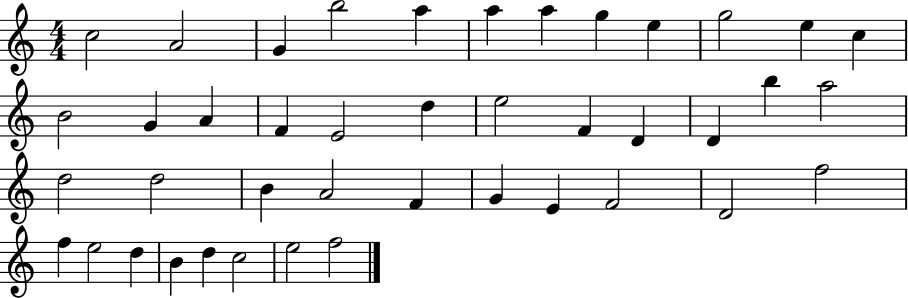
{
  \clef treble
  \numericTimeSignature
  \time 4/4
  \key c \major
  c''2 a'2 | g'4 b''2 a''4 | a''4 a''4 g''4 e''4 | g''2 e''4 c''4 | \break b'2 g'4 a'4 | f'4 e'2 d''4 | e''2 f'4 d'4 | d'4 b''4 a''2 | \break d''2 d''2 | b'4 a'2 f'4 | g'4 e'4 f'2 | d'2 f''2 | \break f''4 e''2 d''4 | b'4 d''4 c''2 | e''2 f''2 | \bar "|."
}